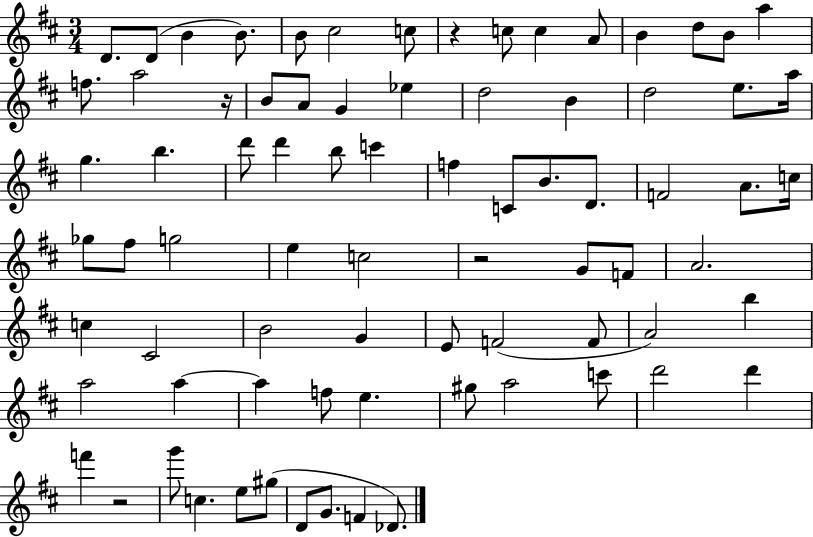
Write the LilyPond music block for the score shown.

{
  \clef treble
  \numericTimeSignature
  \time 3/4
  \key d \major
  d'8. d'8( b'4 b'8.) | b'8 cis''2 c''8 | r4 c''8 c''4 a'8 | b'4 d''8 b'8 a''4 | \break f''8. a''2 r16 | b'8 a'8 g'4 ees''4 | d''2 b'4 | d''2 e''8. a''16 | \break g''4. b''4. | d'''8 d'''4 b''8 c'''4 | f''4 c'8 b'8. d'8. | f'2 a'8. c''16 | \break ges''8 fis''8 g''2 | e''4 c''2 | r2 g'8 f'8 | a'2. | \break c''4 cis'2 | b'2 g'4 | e'8 f'2( f'8 | a'2) b''4 | \break a''2 a''4~ | a''4 f''8 e''4. | gis''8 a''2 c'''8 | d'''2 d'''4 | \break f'''4 r2 | g'''8 c''4. e''8 gis''8( | d'8 g'8. f'4 des'8.) | \bar "|."
}